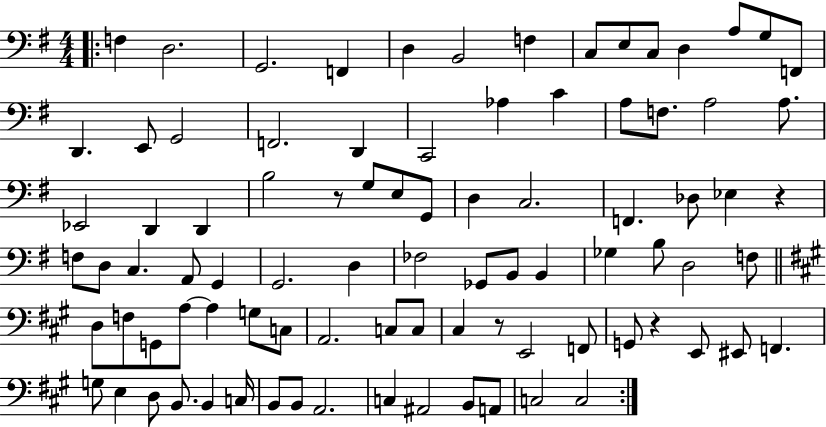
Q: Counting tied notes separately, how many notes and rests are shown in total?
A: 89